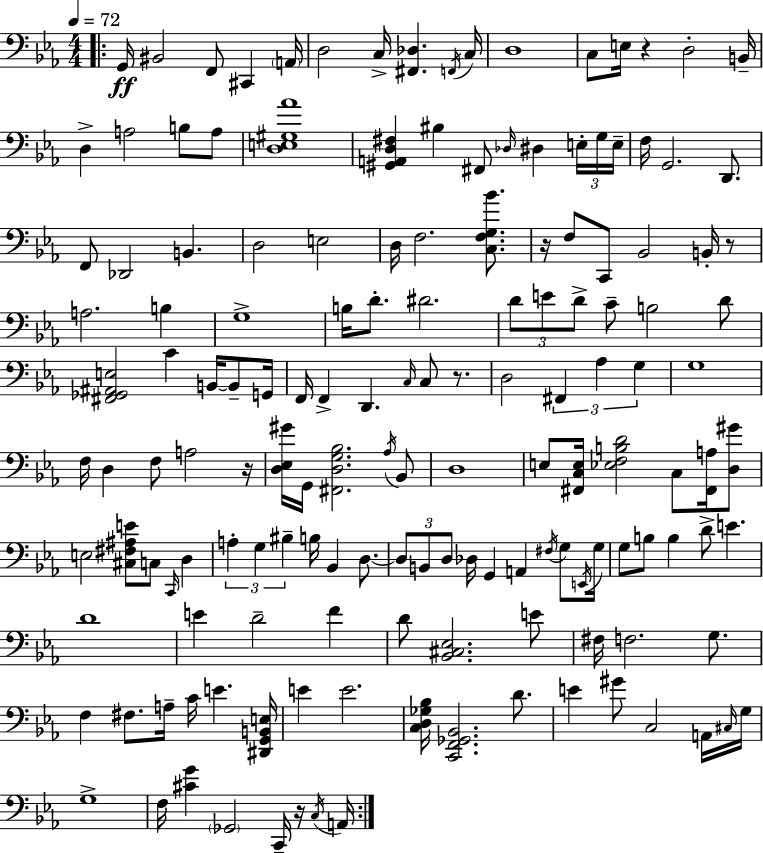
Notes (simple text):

G2/s B#2/h F2/e C#2/q A2/s D3/h C3/s [F#2,Db3]/q. {F2/s} C3/s D3/w C3/e E3/s R/q D3/h B2/s D3/q A3/h B3/e A3/e [D3,E3,G#3,Ab4]/w [G#2,A2,D3,F#3]/q B#3/q F#2/e {Db3/s} D#3/q 3(E3/s G3/s E3/s) F3/s G2/h. D2/e. F2/e Db2/h B2/q. D3/h E3/h D3/s F3/h. [C3,F3,G3,Bb4]/e. R/s F3/e C2/e Bb2/h B2/s R/e A3/h. B3/q G3/w B3/s D4/e. D#4/h. 3(D4/e E4/e D4/e) C4/e B3/h D4/e [F#2,Gb2,A#2,E3]/h C4/q B2/s B2/e G2/s F2/s F2/q D2/q. {C3/s} C3/e R/e. D3/h 3(F#2/q Ab3/q G3/q) G3/w F3/s D3/q F3/e A3/h R/s [D3,Eb3,G#4]/s G2/s [F#2,D3,G3,Bb3]/h. {Ab3/s} Bb2/e D3/w E3/e [F#2,C3,E3]/s [Eb3,F3,B3,D4]/h C3/e [F#2,A3]/s [D3,G#4]/e E3/h [C#3,F#3,A#3,E4]/e C3/e {C2/s} D3/q 3(A3/q G3/q B#3/q) B3/s Bb2/q D3/e. 3(D3/e B2/e D3/e) Db3/s G2/q A2/q {F#3/s} G3/e {E2/s} G3/s G3/e B3/e B3/q D4/e E4/q. D4/w E4/q D4/h F4/q D4/e [Bb2,C#3,Eb3]/h. E4/e F#3/s F3/h. G3/e. F3/q F#3/e. A3/s C4/s E4/q. [D#2,G2,B2,E3]/s E4/q E4/h. [C3,D3,Gb3,Bb3]/s [C2,F2,Gb2,Bb2]/h. D4/e. E4/q G#4/e C3/h A2/s {C#3/s} G3/s G3/w F3/s [C#4,G4]/q Gb2/h C2/s R/s {C3/s} A2/s